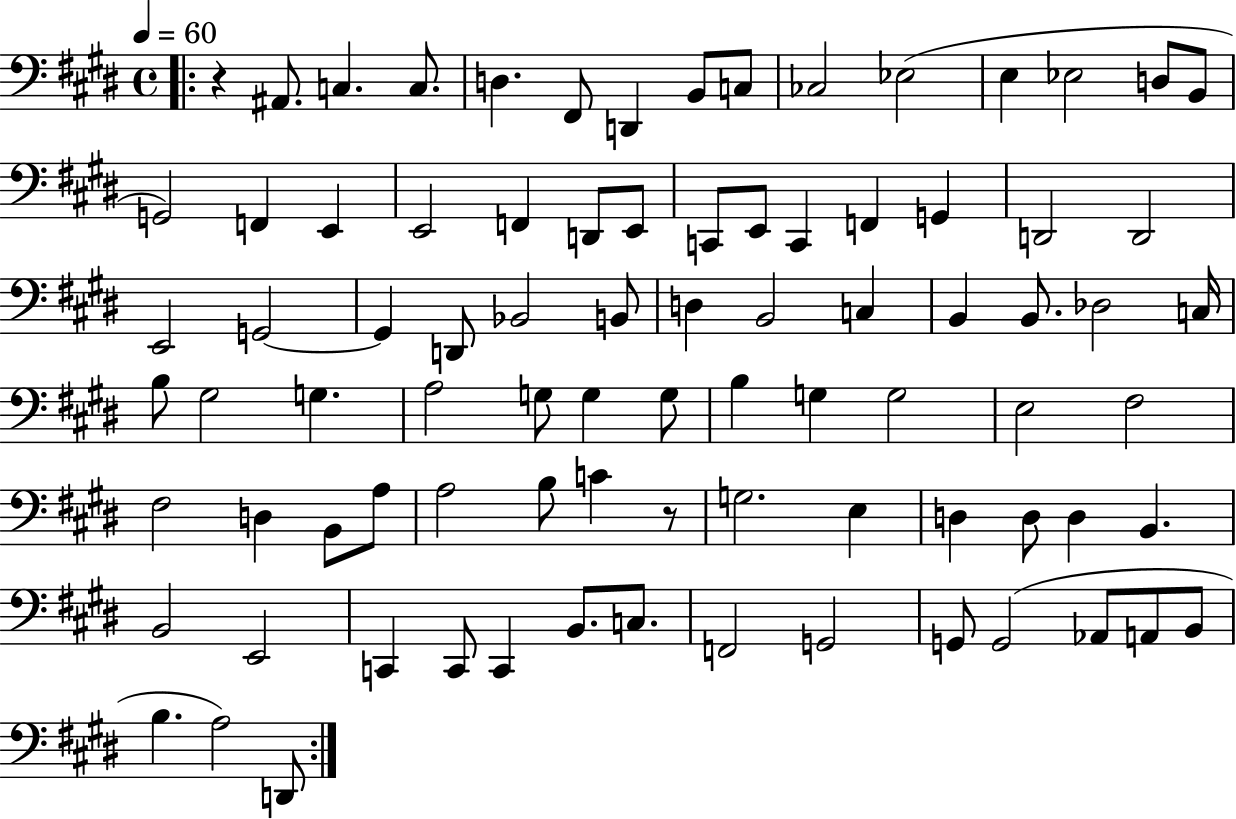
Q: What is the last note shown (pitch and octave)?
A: D2